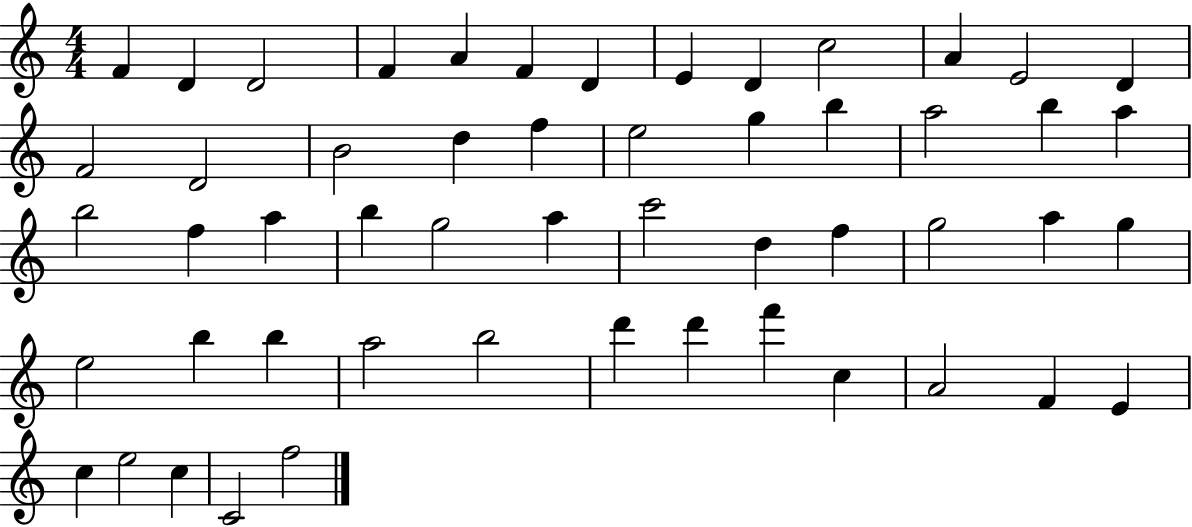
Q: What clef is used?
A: treble